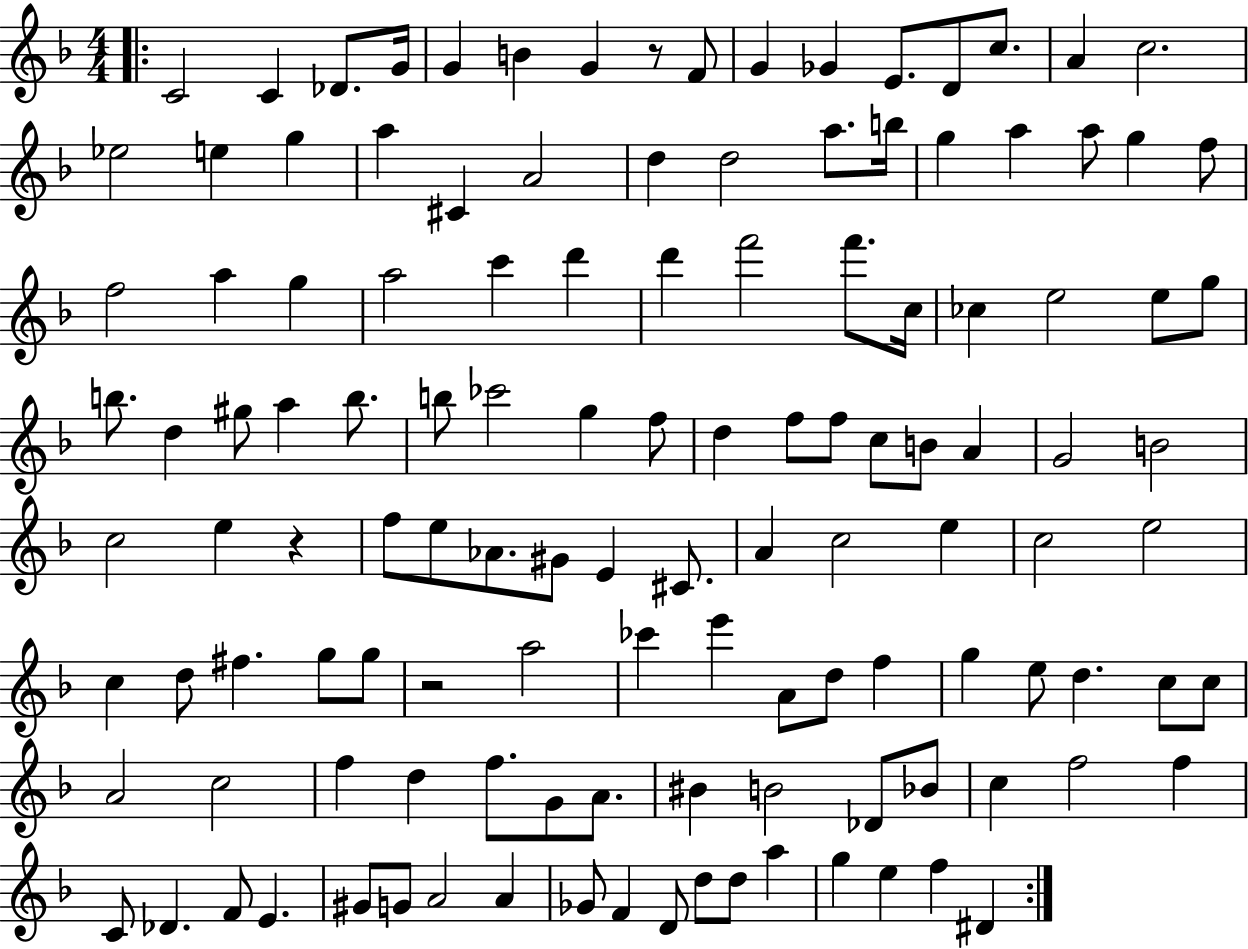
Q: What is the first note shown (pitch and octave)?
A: C4